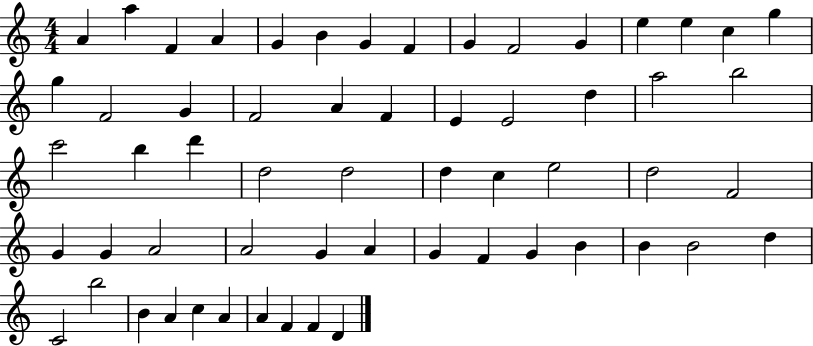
X:1
T:
M:4/4
L:1/8
K:C
A2 a2 F2 A2 | G2 B2 G2 F2 | G2 F4 G2 | e2 e2 c2 g2 |
g2 F4 G2 | F4 A2 F2 | E2 E4 d2 | a4 b4 |
c'4 b2 d'2 | d4 d4 | d2 c2 e4 | d4 F4 |
G2 G2 A4 | A4 G2 A2 | G2 F2 G2 B2 | B2 B4 d2 |
C4 b4 | B2 A2 c2 A2 | A2 F2 F2 D2 |]